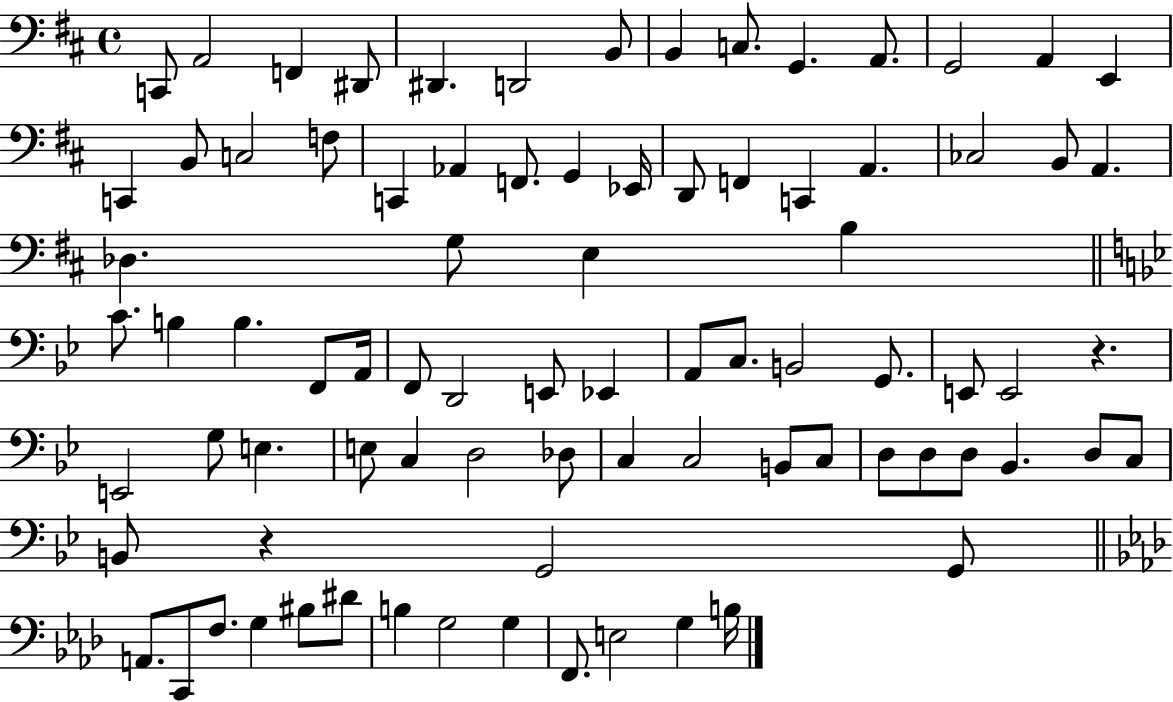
C2/e A2/h F2/q D#2/e D#2/q. D2/h B2/e B2/q C3/e. G2/q. A2/e. G2/h A2/q E2/q C2/q B2/e C3/h F3/e C2/q Ab2/q F2/e. G2/q Eb2/s D2/e F2/q C2/q A2/q. Cb3/h B2/e A2/q. Db3/q. G3/e E3/q B3/q C4/e. B3/q B3/q. F2/e A2/s F2/e D2/h E2/e Eb2/q A2/e C3/e. B2/h G2/e. E2/e E2/h R/q. E2/h G3/e E3/q. E3/e C3/q D3/h Db3/e C3/q C3/h B2/e C3/e D3/e D3/e D3/e Bb2/q. D3/e C3/e B2/e R/q G2/h G2/e A2/e. C2/e F3/e. G3/q B#3/e D#4/e B3/q G3/h G3/q F2/e. E3/h G3/q B3/s